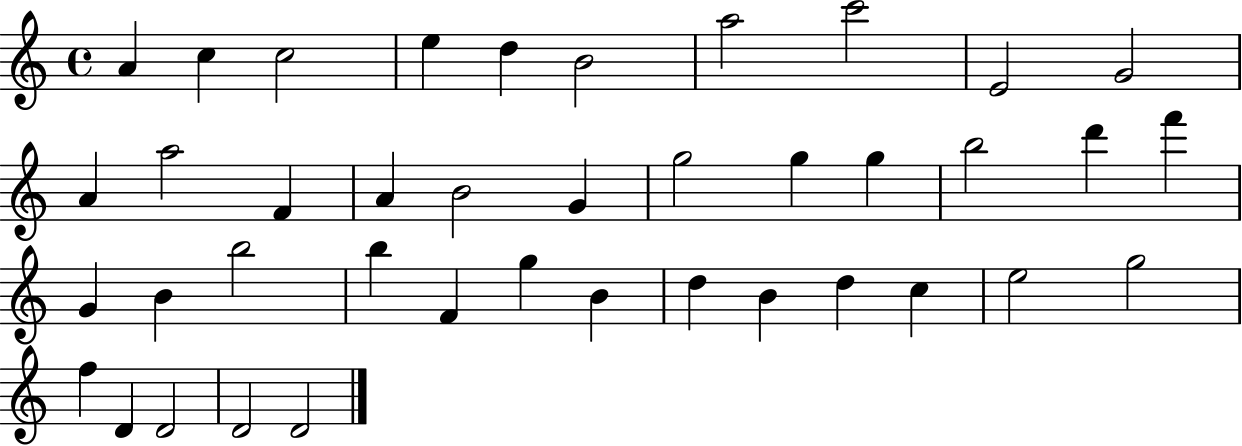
{
  \clef treble
  \time 4/4
  \defaultTimeSignature
  \key c \major
  a'4 c''4 c''2 | e''4 d''4 b'2 | a''2 c'''2 | e'2 g'2 | \break a'4 a''2 f'4 | a'4 b'2 g'4 | g''2 g''4 g''4 | b''2 d'''4 f'''4 | \break g'4 b'4 b''2 | b''4 f'4 g''4 b'4 | d''4 b'4 d''4 c''4 | e''2 g''2 | \break f''4 d'4 d'2 | d'2 d'2 | \bar "|."
}